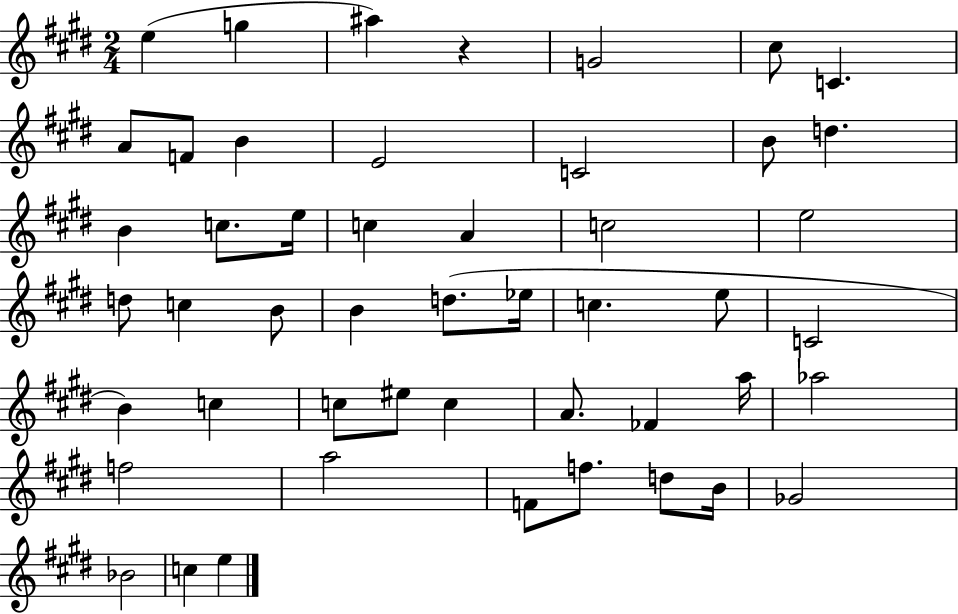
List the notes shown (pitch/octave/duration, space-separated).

E5/q G5/q A#5/q R/q G4/h C#5/e C4/q. A4/e F4/e B4/q E4/h C4/h B4/e D5/q. B4/q C5/e. E5/s C5/q A4/q C5/h E5/h D5/e C5/q B4/e B4/q D5/e. Eb5/s C5/q. E5/e C4/h B4/q C5/q C5/e E#5/e C5/q A4/e. Fb4/q A5/s Ab5/h F5/h A5/h F4/e F5/e. D5/e B4/s Gb4/h Bb4/h C5/q E5/q